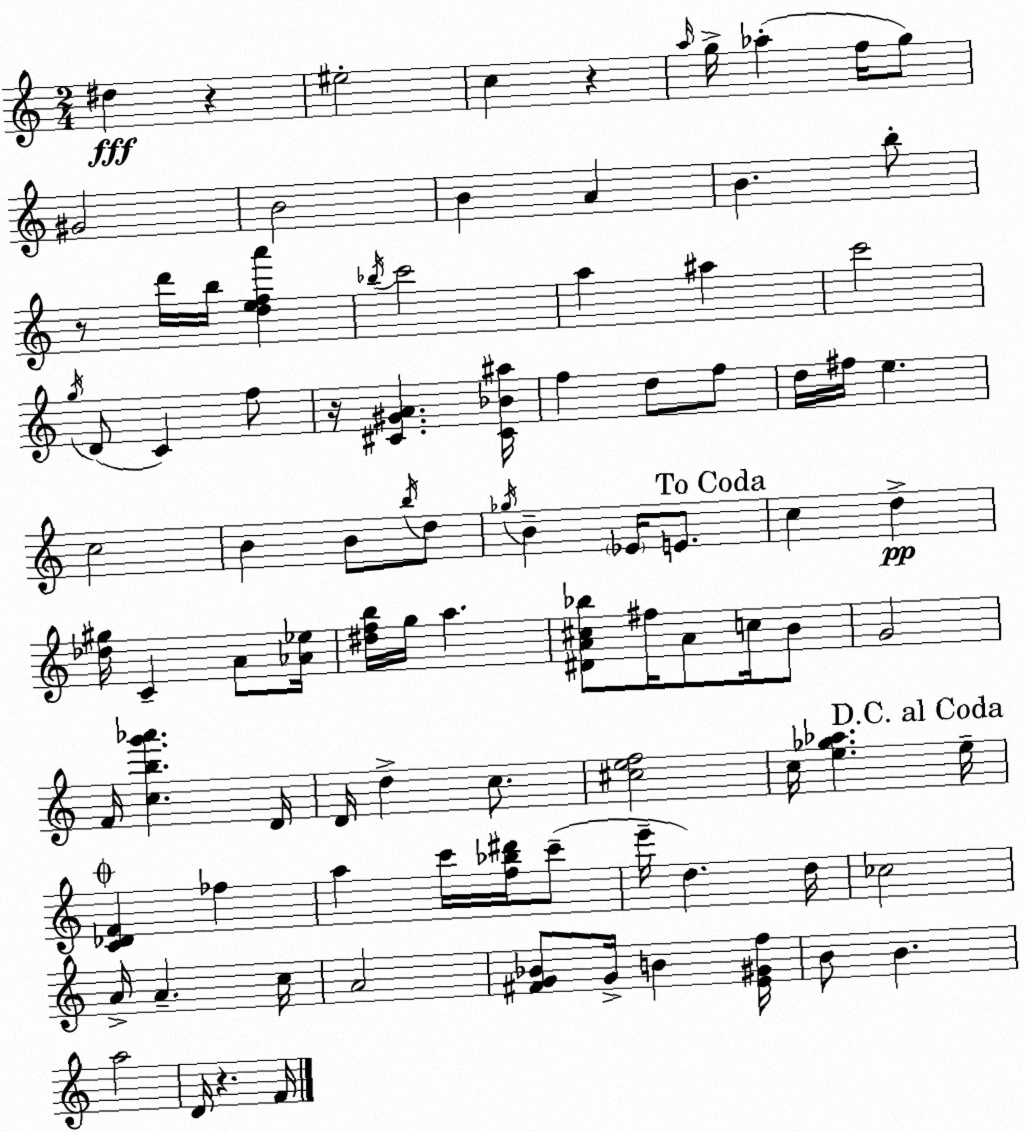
X:1
T:
M:2/4
L:1/8
K:Am
!fff!^d2 z2 | .^e4 | c2 z2 | {a/2} !accent!g/2 (._a2 f/2 g) |
^G4 | B4 | B2 A2 | B3 .b |
z d'/2 b/2 [defa']2 | {/_b/2} c'4 | a2 ^a2 | c'4 |
{/g/2} (D C2) f | z/2 [^C^GA]3 [^C_B^a]/2 | f2 d f | d/2 ^f/2 e3 |
c4 | B2 B {/b/2} d | {/_g/2} !tenuto!B2 _E/2 =E3/2 "^To Coda"| c2 !pp!!accent!d2 |
[_d^g]/2 !tenuto!C2 A [_A_e]/2 | [^dfb]/2 g/2 a3 | [^DA^c_b] ^f/2 A =c/2 =B | G4 |
F/2 [cbg'_a']3 D/2 | D/2 !accent!d2 c3/2 | [^cef]4 | c/2 [e_g_a]3 !tenuto!e/2 "^D.C. al Coda"|
!coda![C_DF]2 _f2 | a2 c'/2 [f_b^d']/2 (!tenuto!c' | !tenuto!e'/2 d3) d/2 | _c4 |
!accent!A/2 !tenuto!A3 c/2 | A4 | [^FG_B] !accent!G/2 =B2 [E^G=f]/2 | B B3 |
a4 | D/2 z3 F/2 |]